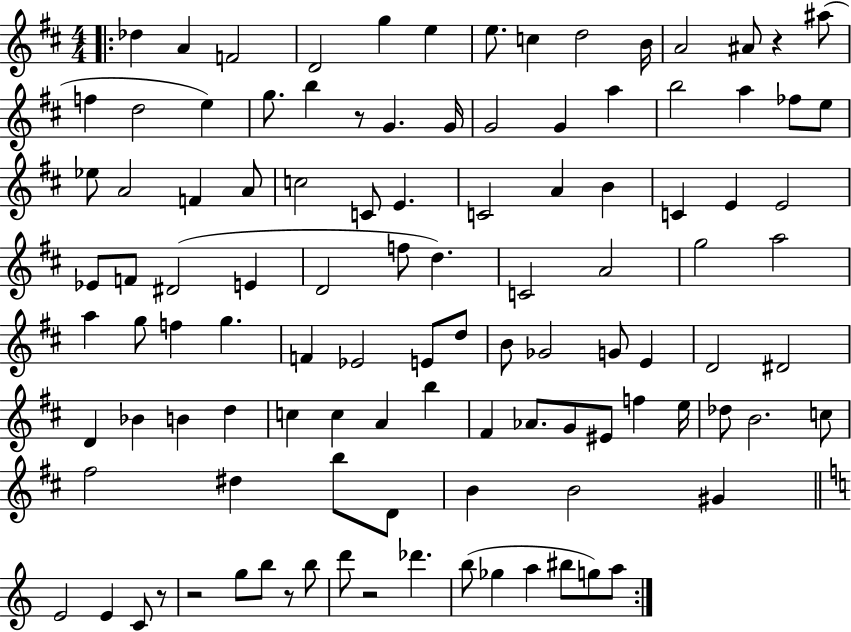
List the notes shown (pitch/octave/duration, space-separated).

Db5/q A4/q F4/h D4/h G5/q E5/q E5/e. C5/q D5/h B4/s A4/h A#4/e R/q A#5/e F5/q D5/h E5/q G5/e. B5/q R/e G4/q. G4/s G4/h G4/q A5/q B5/h A5/q Fb5/e E5/e Eb5/e A4/h F4/q A4/e C5/h C4/e E4/q. C4/h A4/q B4/q C4/q E4/q E4/h Eb4/e F4/e D#4/h E4/q D4/h F5/e D5/q. C4/h A4/h G5/h A5/h A5/q G5/e F5/q G5/q. F4/q Eb4/h E4/e D5/e B4/e Gb4/h G4/e E4/q D4/h D#4/h D4/q Bb4/q B4/q D5/q C5/q C5/q A4/q B5/q F#4/q Ab4/e. G4/e E#4/e F5/q E5/s Db5/e B4/h. C5/e F#5/h D#5/q B5/e D4/e B4/q B4/h G#4/q E4/h E4/q C4/e R/e R/h G5/e B5/e R/e B5/e D6/e R/h Db6/q. B5/e Gb5/q A5/q B#5/e G5/e A5/e